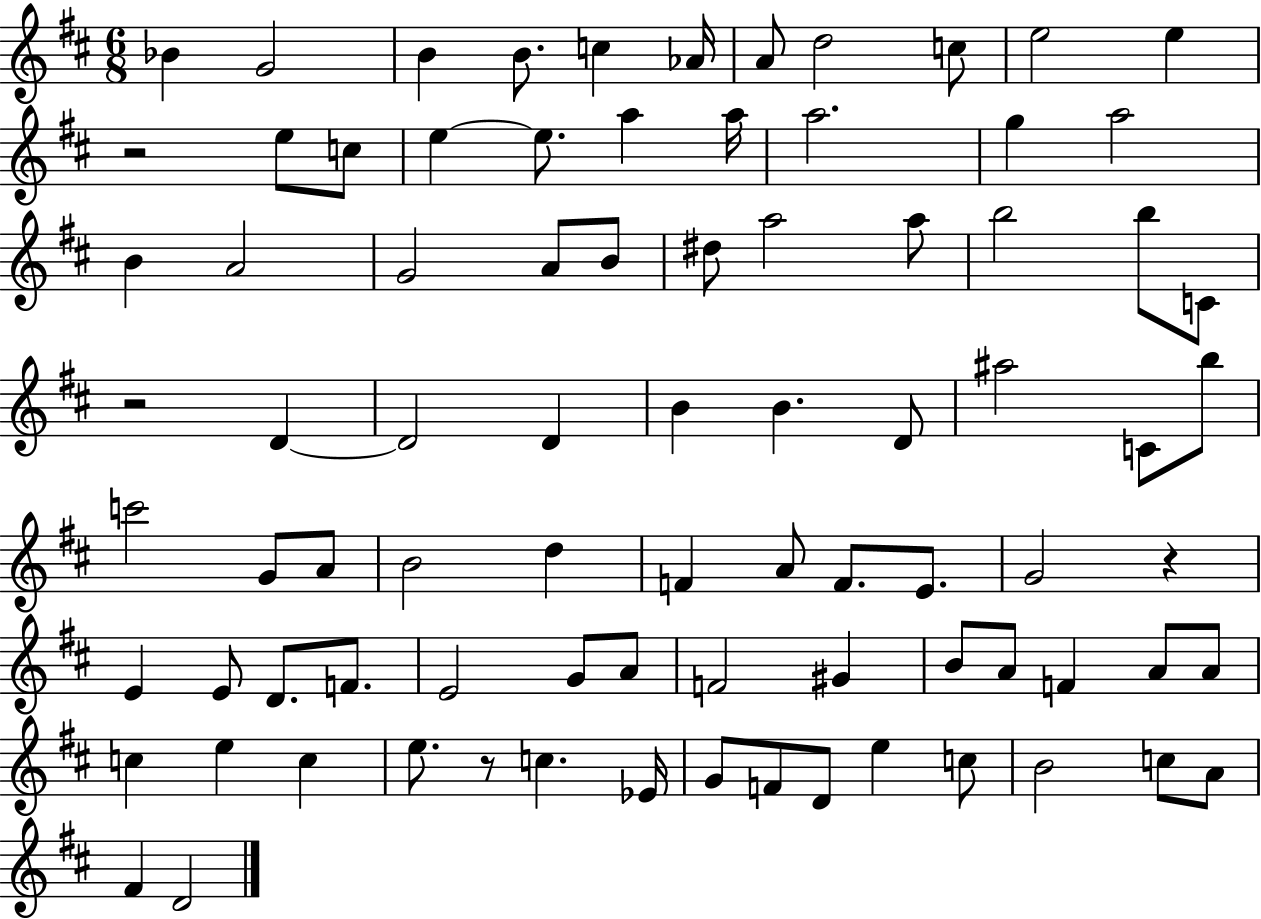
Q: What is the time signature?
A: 6/8